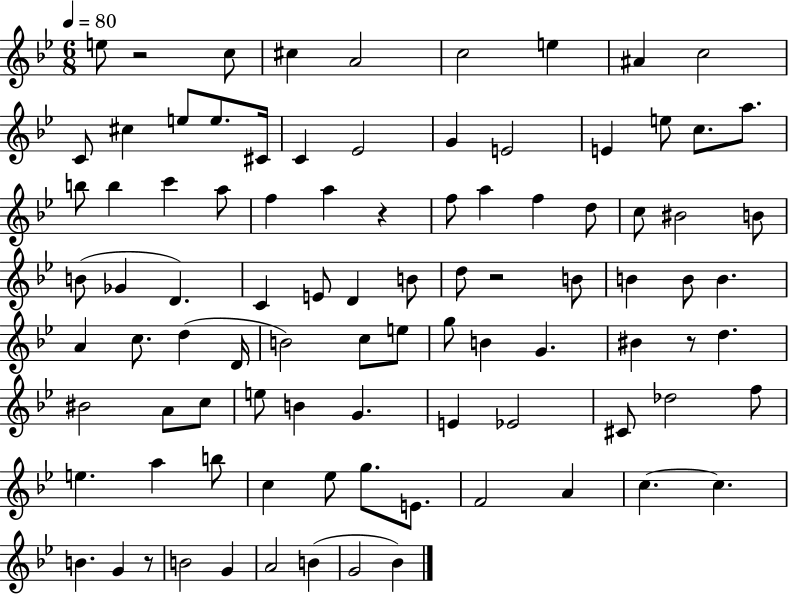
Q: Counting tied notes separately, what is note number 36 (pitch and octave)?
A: Gb4